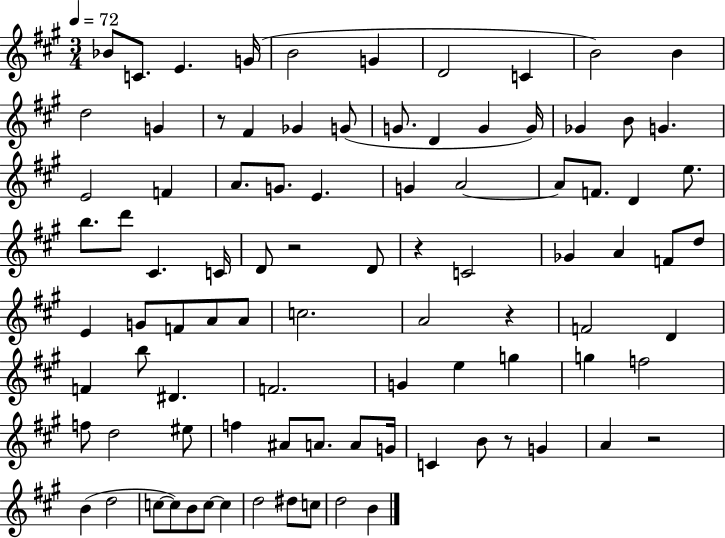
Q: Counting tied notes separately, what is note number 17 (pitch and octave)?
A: D4